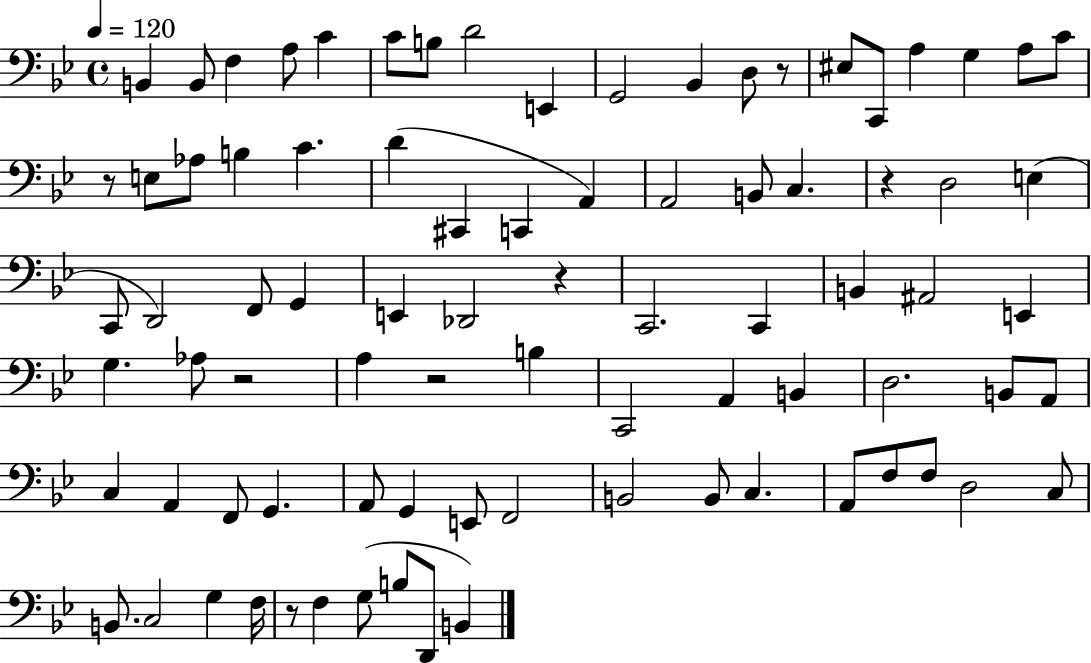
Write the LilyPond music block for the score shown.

{
  \clef bass
  \time 4/4
  \defaultTimeSignature
  \key bes \major
  \tempo 4 = 120
  b,4 b,8 f4 a8 c'4 | c'8 b8 d'2 e,4 | g,2 bes,4 d8 r8 | eis8 c,8 a4 g4 a8 c'8 | \break r8 e8 aes8 b4 c'4. | d'4( cis,4 c,4 a,4) | a,2 b,8 c4. | r4 d2 e4( | \break c,8 d,2) f,8 g,4 | e,4 des,2 r4 | c,2. c,4 | b,4 ais,2 e,4 | \break g4. aes8 r2 | a4 r2 b4 | c,2 a,4 b,4 | d2. b,8 a,8 | \break c4 a,4 f,8 g,4. | a,8 g,4 e,8 f,2 | b,2 b,8 c4. | a,8 f8 f8 d2 c8 | \break b,8. c2 g4 f16 | r8 f4 g8( b8 d,8 b,4) | \bar "|."
}